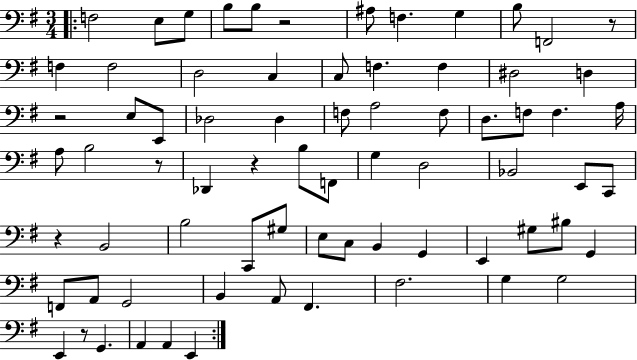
F3/h E3/e G3/e B3/e B3/e R/h A#3/e F3/q. G3/q B3/e F2/h R/e F3/q F3/h D3/h C3/q C3/e F3/q. F3/q D#3/h D3/q R/h E3/e E2/e Db3/h Db3/q F3/e A3/h F3/e D3/e. F3/e F3/q. A3/s A3/e B3/h R/e Db2/q R/q B3/e F2/e G3/q D3/h Bb2/h E2/e C2/e R/q B2/h B3/h C2/e G#3/e E3/e C3/e B2/q G2/q E2/q G#3/e B#3/e G2/q F2/e A2/e G2/h B2/q A2/e F#2/q. F#3/h. G3/q G3/h E2/q R/e G2/q. A2/q A2/q E2/q